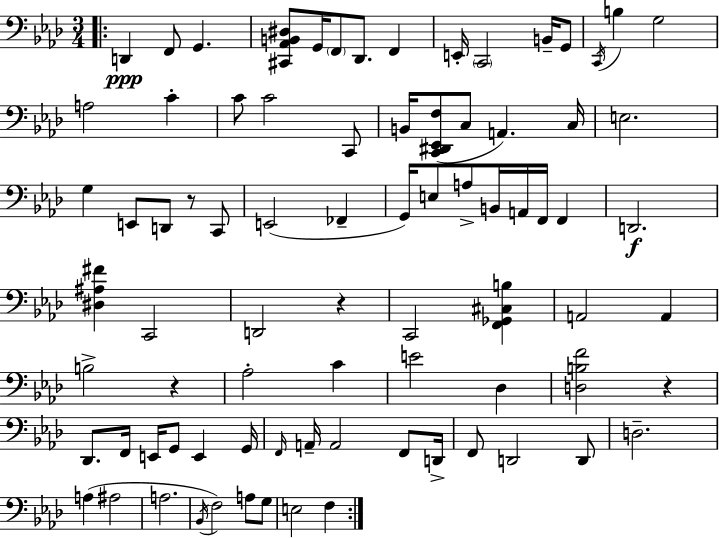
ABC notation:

X:1
T:
M:3/4
L:1/8
K:Ab clef=bass
|: !ppp!=D,,2 F,, G,,3 | [^C,,A,,=B,,^D,] G,,/2 F,, _D,,3/2 F,,2 | .=E,,/2 C,,4 !tenuto!=B,,/2 G,, | {/C,,/2} =B,2 G,4 |
=A,4 .C2 | C C4 C,, | =B,,/2 ([C,,^D,,E,,F,] C, =A,,3) C,/2 | =E,6 |
G,2 =E,, =D,, z C,, | (=E,,4 !tenuto!_F,,2 | G,,/2) =E, !accent!=A, =B,,/2 =A,,/2 F,,/2 F,,2 | !f!=D,,6 |
[^D,^A,^F]2 C,,4 | =D,,4 z2 | C,,4 [F,,_G,,^C,=B,]2 | =A,,4 =A,,2 |
!accent!=B,4 z2 | .A,4 C2 | =E4 D,2 | [=D,=B,F]4 z2 |
D,,3/2 F,,/2 =E,,/2 G,, =E,,2 G,,/2 | {F,,/2} !tenuto!=A,,/2 =A,,4 F,, !accent!=D,,/2 | F,, =D,,4 =D,, | !tenuto!=D,6 |
(=A,2 ^A,4 | =A,6 | {/B,,/2} F,4) =A, G, | =E,4 F,2 :|